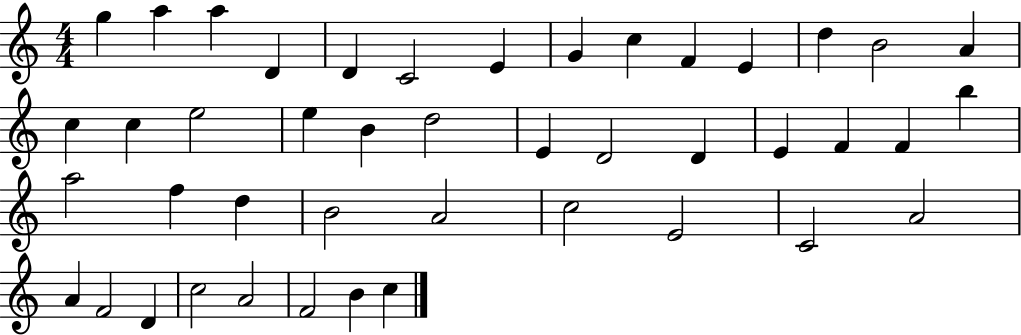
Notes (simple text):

G5/q A5/q A5/q D4/q D4/q C4/h E4/q G4/q C5/q F4/q E4/q D5/q B4/h A4/q C5/q C5/q E5/h E5/q B4/q D5/h E4/q D4/h D4/q E4/q F4/q F4/q B5/q A5/h F5/q D5/q B4/h A4/h C5/h E4/h C4/h A4/h A4/q F4/h D4/q C5/h A4/h F4/h B4/q C5/q